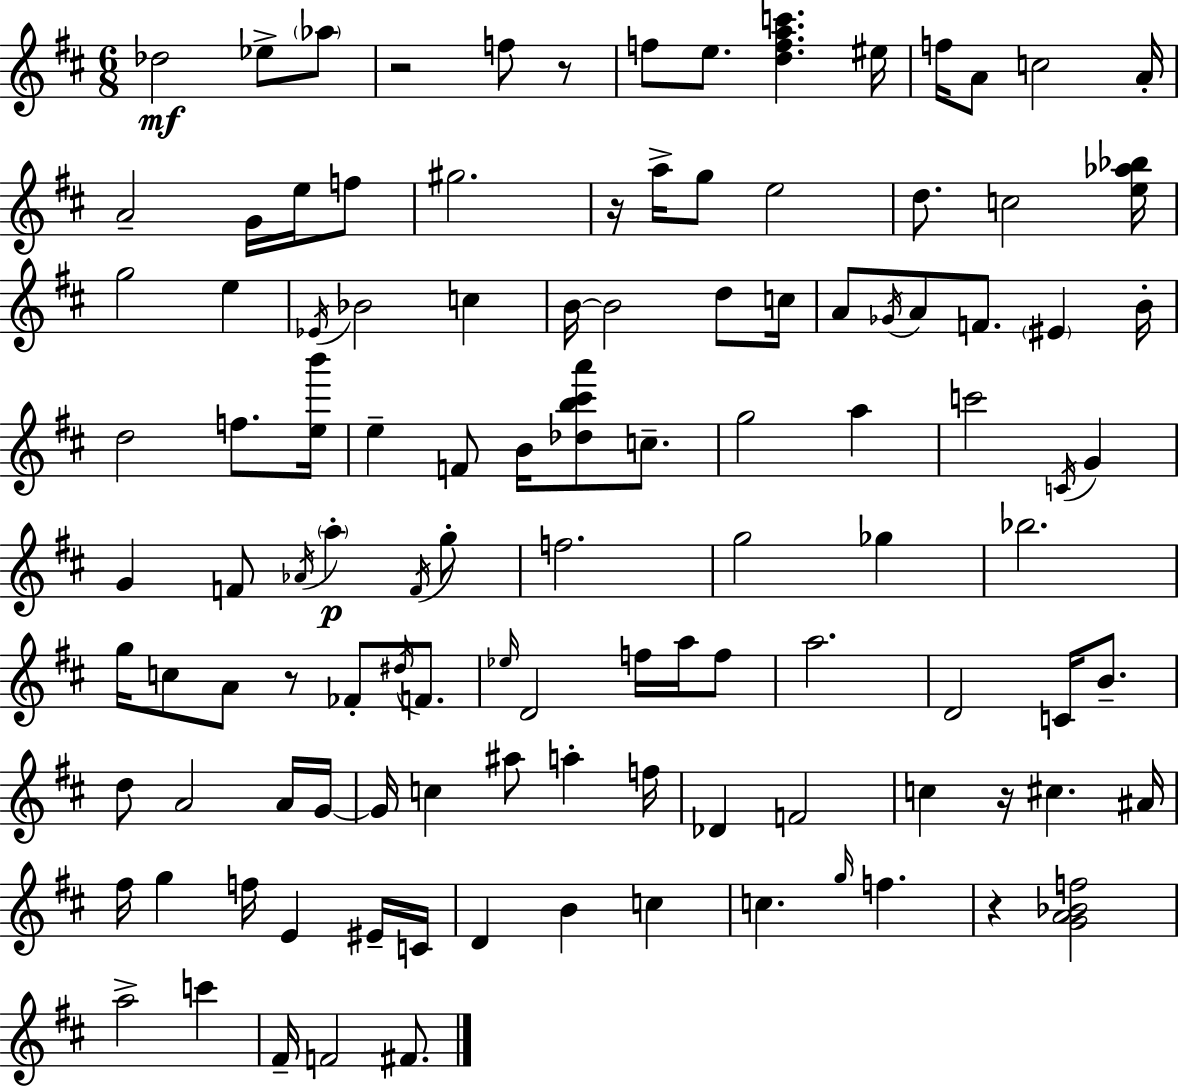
X:1
T:
M:6/8
L:1/8
K:D
!mf!_d4 !accent!_e _a | z4 =f z | =f e3/2 [d=fa=c']3 ^e/2 | =f/2 A =c4 .A/2 |
!tenuto!A4 G/2 e/2 =f | ^g6 | z/2 !accent!a/2 g e4 | d3/2 =c4 [e_a_b]/2 |
g4 e2 | {/_E/2} _B4 =c2 | B/2- B4 d =c/2 | A {/_G/2} A =F3/2 ^E2 .B/2 |
d4 =f3/2 [eb']/2 | !tenuto!e2 =F B/2 [_dbc'a'] !tenuto!=c3/2 | g4 a2 | =c'4 {/=C/2} G2 |
G2 =F {/_A/2} !p!.=a2 {/=F/2} .g | =f6 | g4 _g2 | _b6 |
g/2 =c A z ._F {/^d/2} =F3/2 | {_e/2} D4 =f/2 a/2 =f | a6 | D4 =C/2 !tenuto!B3/2 |
d A4 A/2 G/2- | G/2 =c2 ^a .=a2 =f/2 | _D2 =F4 | =c2 z/2 ^c3 ^A/2 |
f/2 g2 =f/2 E2 !tenuto!^E/2 =C/2 | D2 B2 =c2 | =c3 {g/2} =f3 | z2 [GA_B=f]4 |
!accent!a4 =c'2 | !tenuto!F/2 =F4 ^F3/2 |]